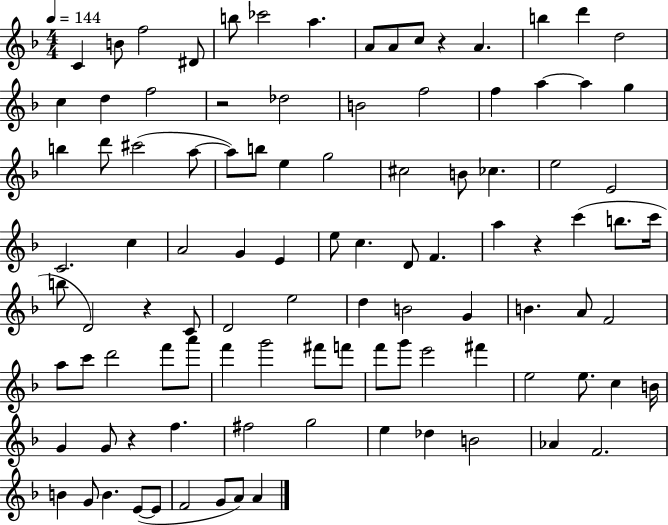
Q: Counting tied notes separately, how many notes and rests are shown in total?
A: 102